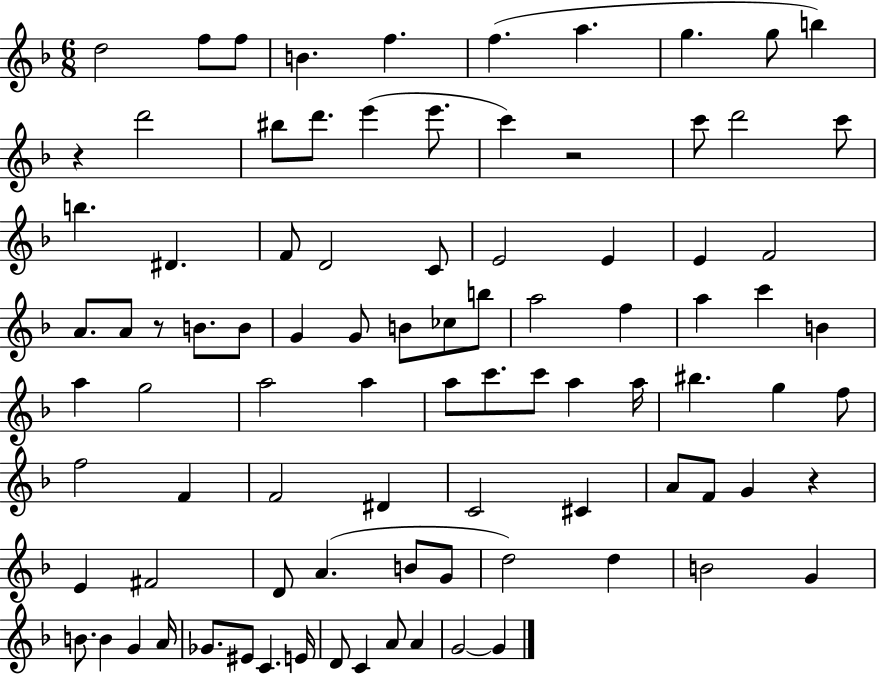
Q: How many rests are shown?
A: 4